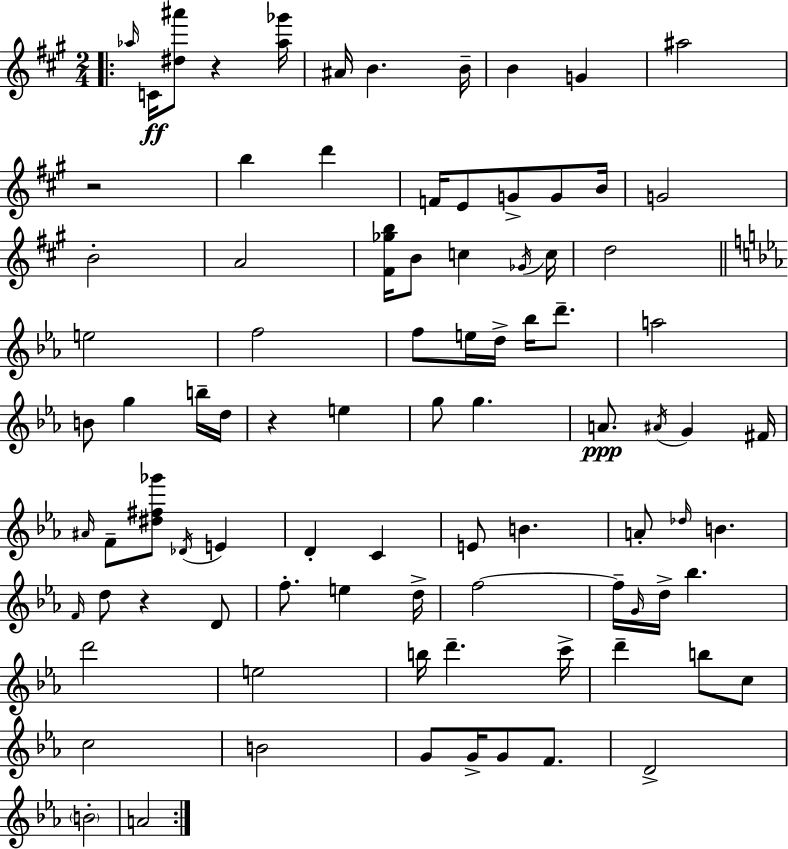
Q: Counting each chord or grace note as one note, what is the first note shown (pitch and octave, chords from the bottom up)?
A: Ab5